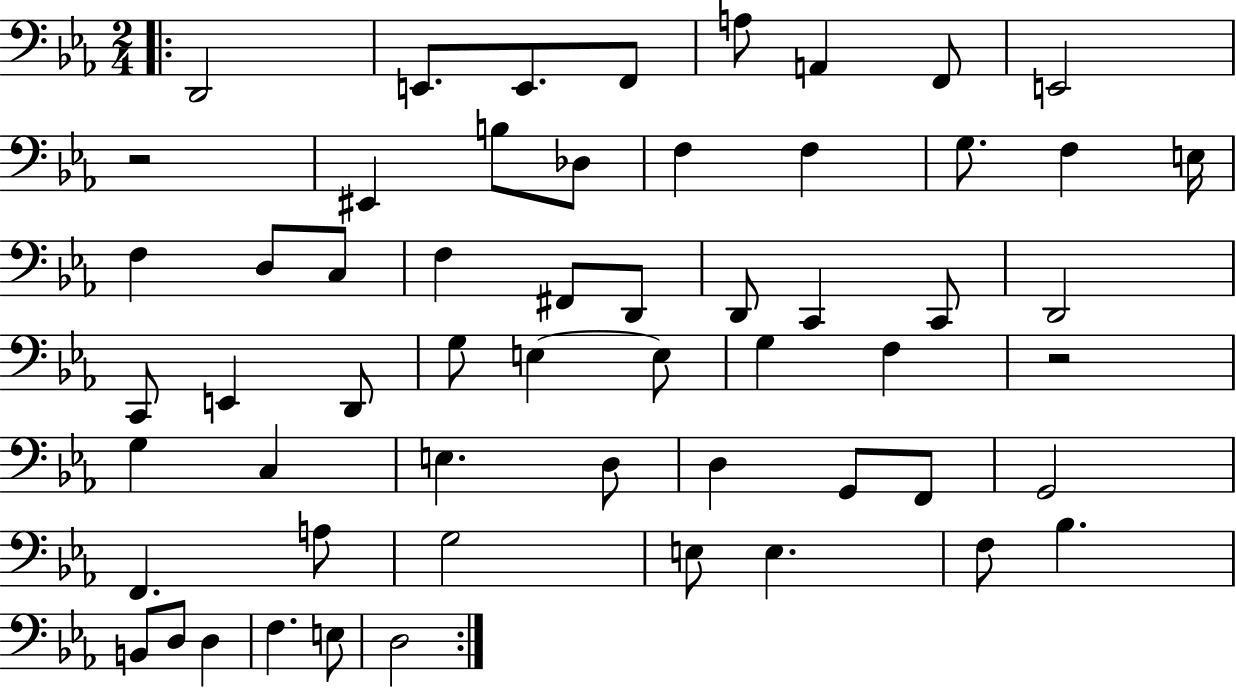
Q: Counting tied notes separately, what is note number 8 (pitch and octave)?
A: E2